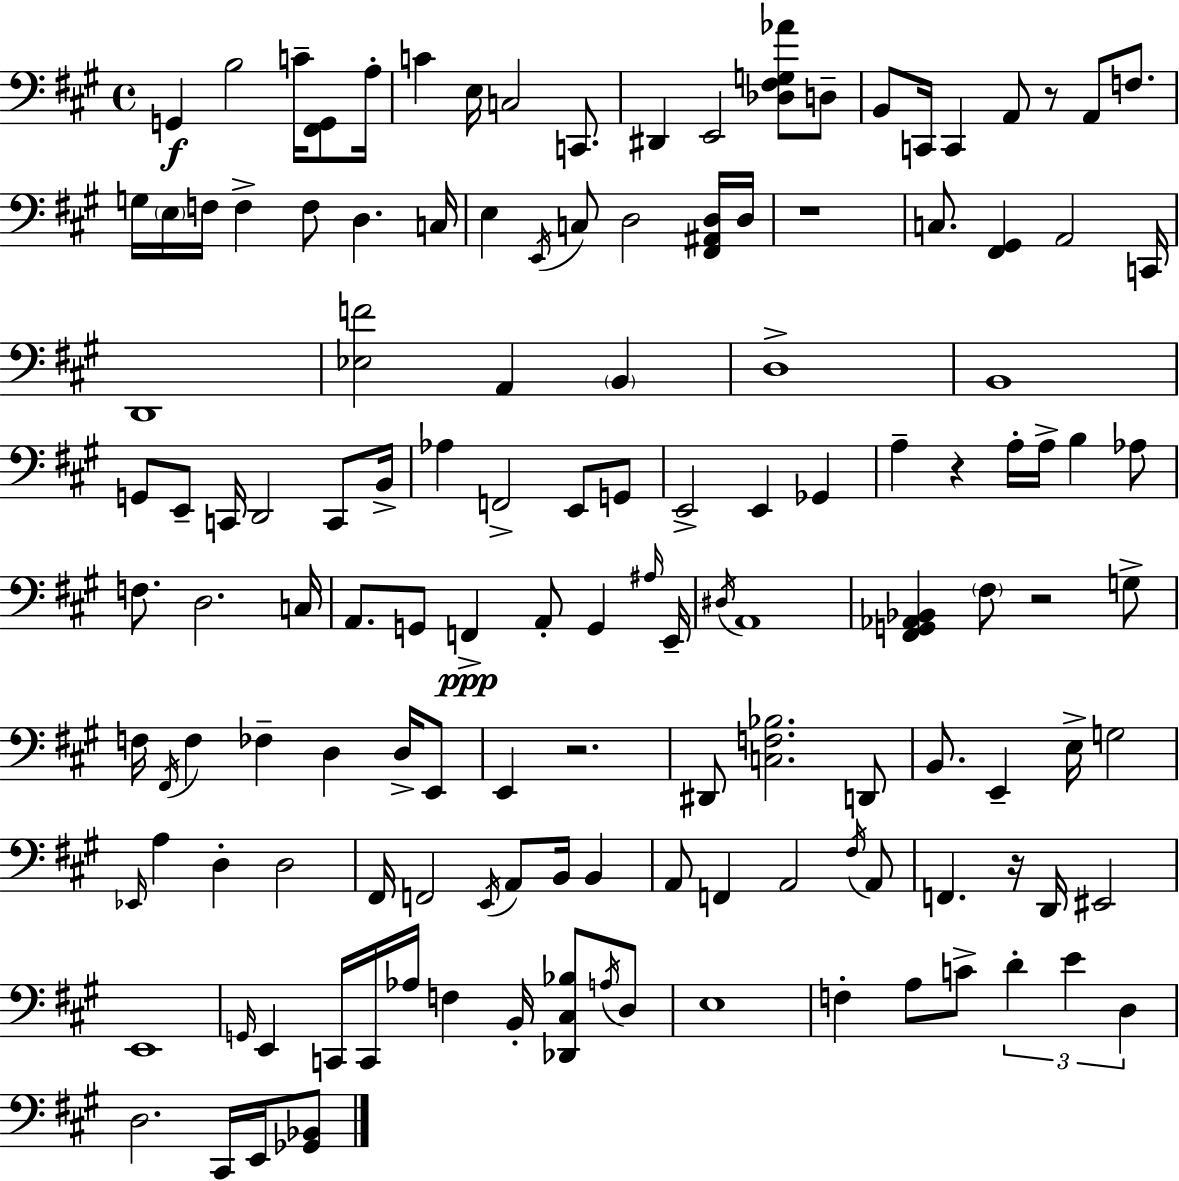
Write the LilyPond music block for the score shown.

{
  \clef bass
  \time 4/4
  \defaultTimeSignature
  \key a \major
  g,4\f b2 c'16-- <fis, g,>8 a16-. | c'4 e16 c2 c,8. | dis,4 e,2 <des fis g aes'>8 d8-- | b,8 c,16 c,4 a,8 r8 a,8 f8. | \break g16 \parenthesize e16 f16 f4-> f8 d4. c16 | e4 \acciaccatura { e,16 } c8 d2 <fis, ais, d>16 d16 | r1 | c8. <fis, gis,>4 a,2 c,16 | \break d,1 | <ees f'>2 a,4 \parenthesize b,4 | d1-> | b,1 | \break g,8 e,8-- c,16 d,2 c,8 b,16-> | aes4 f,2-> e,8 g,8 | e,2-> e,4 ges,4 | a4-- r4 a16-. a16-> b4 aes8 | \break f8. d2. c16 | a,8. g,8 f,4->\ppp a,8-. g,4 \grace { ais16 } e,16-- | \acciaccatura { dis16 } a,1 | <fis, g, aes, bes,>4 \parenthesize fis8 r2 g8-> | \break f16 \acciaccatura { fis,16 } f4 fes4-- d4 d16-> e,8 | e,4 r2. | dis,8 <c f bes>2. d,8 | b,8. e,4-- e16-> g2 | \break \grace { ees,16 } a4 d4-. d2 | fis,16 f,2 \acciaccatura { e,16 } a,8 b,16 b,4 | a,8 f,4 a,2 \acciaccatura { fis16 } a,8 | f,4. r16 d,16 eis,2 | \break e,1 | \grace { g,16 } e,4 c,16 c,16 aes16 f4 b,16-. <des, cis bes>8 \acciaccatura { a16 } d8 | e1 | f4-. a8 c'8-> \tuplet 3/2 { d'4-. e'4 d4 } | \break d2. cis,16 e,16 <ges, bes,>8 | \bar "|."
}